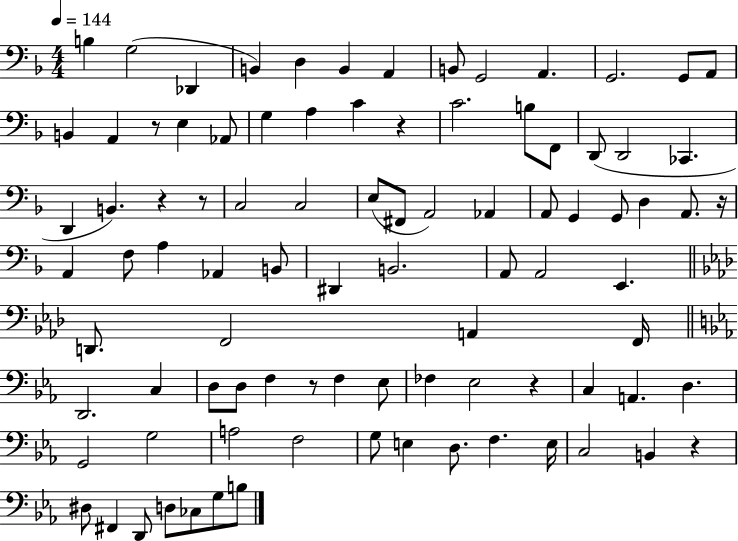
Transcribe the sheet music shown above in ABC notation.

X:1
T:
M:4/4
L:1/8
Q:1/4=144
K:F clef=bass
=B,2 (G,4 _D,,2 | =B,,2) D,2 =B,,2 A,,2 | =B,, G,,4 A,,3 | G,,6 G,, A,, |
=B,,2 A,,2 z E,2 _A,, | G,2 A,2 C2 z2 | C6 =B, F,, | (D,, D,,4 _C,,3 |
D,,2 =B,,3) z2 z | C,4 C,4 | (E, ^F,, A,,4) _A,,2 | A,, G,,2 G,, D,2 A,,3/2 z/2 |
A,,2 F, A,2 _A,,2 =B,, | ^D,,2 =B,,6 | A,, A,,4 E,,3 ||
K:Ab clef=bass
=D,,3/2 F,,4 =A,,2 F,,/2 ||
K:Eb clef=bass
D,,6 C,2 | D, D, F,2 z F,2 E, | _F,2 E,4 z2 | C,2 =A,,3 D,3 |
G,,4 G,4 | =A,4 F,4 | G, =E,2 D,3/2 F,3 =E,/2 | C,4 =B,,2 z2 |
^D, ^F,,2 =D,, =D, _C, G, =B, |]